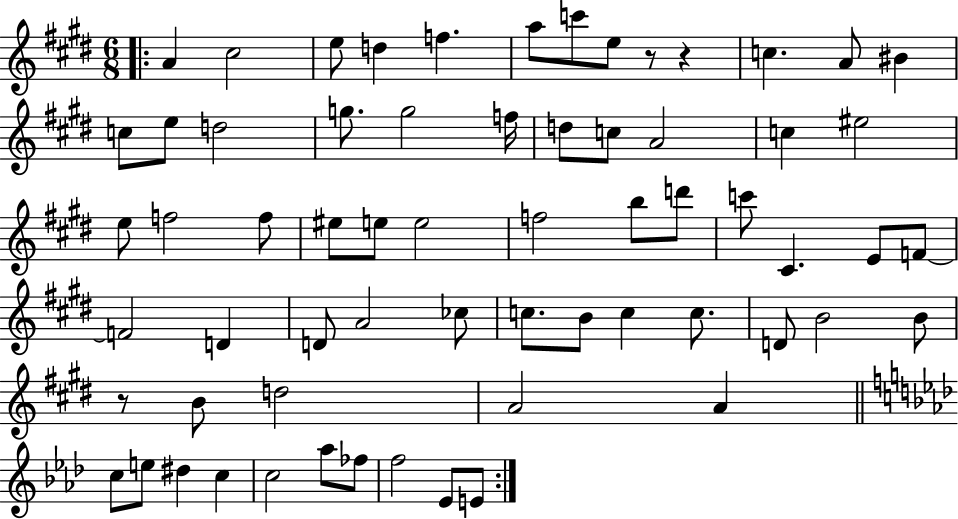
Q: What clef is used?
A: treble